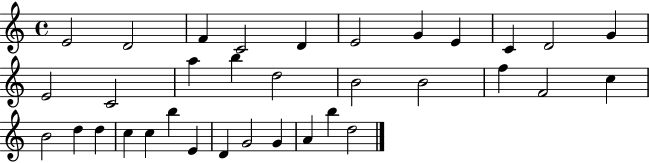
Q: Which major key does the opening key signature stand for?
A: C major